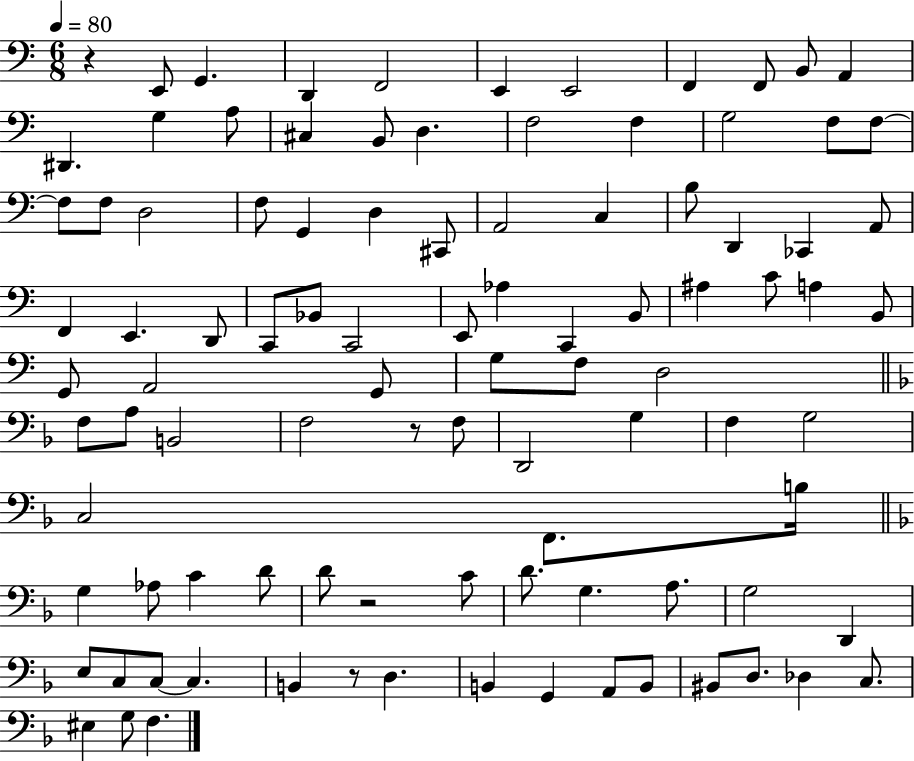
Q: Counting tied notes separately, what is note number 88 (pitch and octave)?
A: B#2